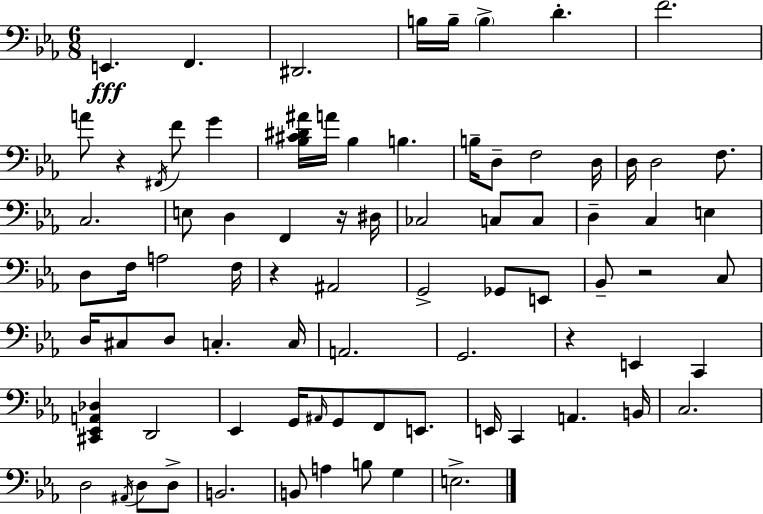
{
  \clef bass
  \numericTimeSignature
  \time 6/8
  \key ees \major
  e,4.\fff f,4. | dis,2. | b16 b16-- \parenthesize b4-> d'4.-. | f'2. | \break a'8 r4 \acciaccatura { fis,16 } f'8 g'4 | <bes cis' dis' ais'>16 a'16 bes4 b4. | b16-- d8-- f2 d16 | d16 d2 f8. | \break c2. | e8 d4 f,4 r16 dis16 | ces2 c8 c8 | d4-- c4 e4 | \break d8 f16 a2 f16 | r4 ais,2 | g,2-> ges,8 e,8 | bes,8-- r2 c8 | \break d16 cis8 d8 c4.-. c16 | a,2. | g,2. | r4 e,4 c,4 | \break <cis, ees, a, des>4 d,2 | ees,4 g,16 \grace { ais,16 } g,8 f,8 e,8. | e,16 c,4 a,4. b,16 | c2. | \break d2 \acciaccatura { ais,16 } d8 d8-> | b,2. | b,8 a4 b8 g4 | e2.-> | \break \bar "|."
}